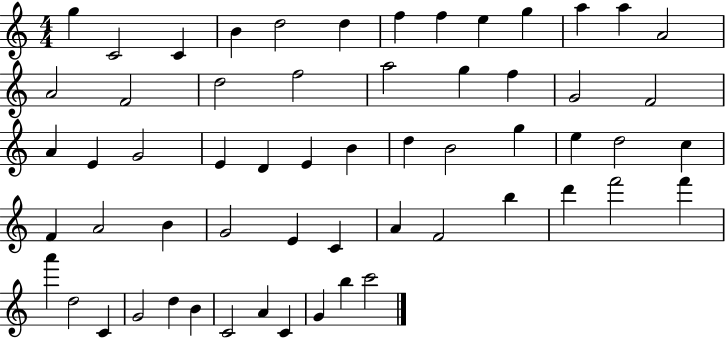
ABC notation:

X:1
T:
M:4/4
L:1/8
K:C
g2 C4 C2 | B2 d4 d2 | f2 f2 e2 g2 | a2 a2 A4 |
A4 F4 | d4 f4 | a4 g2 f2 | G4 F4 |
A2 E2 G4 | E2 D2 E2 B2 | d2 B4 g2 | e2 d4 c2 |
F2 A4 B2 | G4 E2 C2 | A2 F4 b2 | d'2 f'4 f'2 |
a'2 d4 C2 | G4 d2 B2 | C4 A2 C2 | G2 b2 c'4 |]